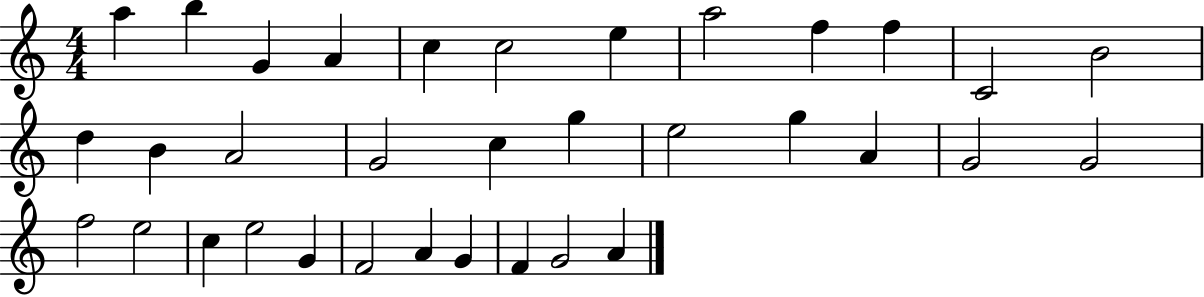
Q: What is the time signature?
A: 4/4